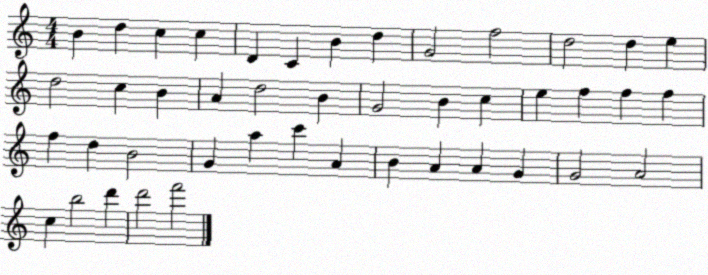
X:1
T:
M:4/4
L:1/8
K:C
B2 d2 c2 c2 | D2 C2 B2 d2 | G4 f4 | d4 d2 e2 |
d4 c2 B2 | A2 d4 B2 | G4 B2 c2 | e2 f2 f2 f2 |
f2 d2 B4 | G2 a2 c'2 A2 | B2 A2 A2 G2 | G4 A4 |
c2 b4 d'2 | d'4 f'4 |]